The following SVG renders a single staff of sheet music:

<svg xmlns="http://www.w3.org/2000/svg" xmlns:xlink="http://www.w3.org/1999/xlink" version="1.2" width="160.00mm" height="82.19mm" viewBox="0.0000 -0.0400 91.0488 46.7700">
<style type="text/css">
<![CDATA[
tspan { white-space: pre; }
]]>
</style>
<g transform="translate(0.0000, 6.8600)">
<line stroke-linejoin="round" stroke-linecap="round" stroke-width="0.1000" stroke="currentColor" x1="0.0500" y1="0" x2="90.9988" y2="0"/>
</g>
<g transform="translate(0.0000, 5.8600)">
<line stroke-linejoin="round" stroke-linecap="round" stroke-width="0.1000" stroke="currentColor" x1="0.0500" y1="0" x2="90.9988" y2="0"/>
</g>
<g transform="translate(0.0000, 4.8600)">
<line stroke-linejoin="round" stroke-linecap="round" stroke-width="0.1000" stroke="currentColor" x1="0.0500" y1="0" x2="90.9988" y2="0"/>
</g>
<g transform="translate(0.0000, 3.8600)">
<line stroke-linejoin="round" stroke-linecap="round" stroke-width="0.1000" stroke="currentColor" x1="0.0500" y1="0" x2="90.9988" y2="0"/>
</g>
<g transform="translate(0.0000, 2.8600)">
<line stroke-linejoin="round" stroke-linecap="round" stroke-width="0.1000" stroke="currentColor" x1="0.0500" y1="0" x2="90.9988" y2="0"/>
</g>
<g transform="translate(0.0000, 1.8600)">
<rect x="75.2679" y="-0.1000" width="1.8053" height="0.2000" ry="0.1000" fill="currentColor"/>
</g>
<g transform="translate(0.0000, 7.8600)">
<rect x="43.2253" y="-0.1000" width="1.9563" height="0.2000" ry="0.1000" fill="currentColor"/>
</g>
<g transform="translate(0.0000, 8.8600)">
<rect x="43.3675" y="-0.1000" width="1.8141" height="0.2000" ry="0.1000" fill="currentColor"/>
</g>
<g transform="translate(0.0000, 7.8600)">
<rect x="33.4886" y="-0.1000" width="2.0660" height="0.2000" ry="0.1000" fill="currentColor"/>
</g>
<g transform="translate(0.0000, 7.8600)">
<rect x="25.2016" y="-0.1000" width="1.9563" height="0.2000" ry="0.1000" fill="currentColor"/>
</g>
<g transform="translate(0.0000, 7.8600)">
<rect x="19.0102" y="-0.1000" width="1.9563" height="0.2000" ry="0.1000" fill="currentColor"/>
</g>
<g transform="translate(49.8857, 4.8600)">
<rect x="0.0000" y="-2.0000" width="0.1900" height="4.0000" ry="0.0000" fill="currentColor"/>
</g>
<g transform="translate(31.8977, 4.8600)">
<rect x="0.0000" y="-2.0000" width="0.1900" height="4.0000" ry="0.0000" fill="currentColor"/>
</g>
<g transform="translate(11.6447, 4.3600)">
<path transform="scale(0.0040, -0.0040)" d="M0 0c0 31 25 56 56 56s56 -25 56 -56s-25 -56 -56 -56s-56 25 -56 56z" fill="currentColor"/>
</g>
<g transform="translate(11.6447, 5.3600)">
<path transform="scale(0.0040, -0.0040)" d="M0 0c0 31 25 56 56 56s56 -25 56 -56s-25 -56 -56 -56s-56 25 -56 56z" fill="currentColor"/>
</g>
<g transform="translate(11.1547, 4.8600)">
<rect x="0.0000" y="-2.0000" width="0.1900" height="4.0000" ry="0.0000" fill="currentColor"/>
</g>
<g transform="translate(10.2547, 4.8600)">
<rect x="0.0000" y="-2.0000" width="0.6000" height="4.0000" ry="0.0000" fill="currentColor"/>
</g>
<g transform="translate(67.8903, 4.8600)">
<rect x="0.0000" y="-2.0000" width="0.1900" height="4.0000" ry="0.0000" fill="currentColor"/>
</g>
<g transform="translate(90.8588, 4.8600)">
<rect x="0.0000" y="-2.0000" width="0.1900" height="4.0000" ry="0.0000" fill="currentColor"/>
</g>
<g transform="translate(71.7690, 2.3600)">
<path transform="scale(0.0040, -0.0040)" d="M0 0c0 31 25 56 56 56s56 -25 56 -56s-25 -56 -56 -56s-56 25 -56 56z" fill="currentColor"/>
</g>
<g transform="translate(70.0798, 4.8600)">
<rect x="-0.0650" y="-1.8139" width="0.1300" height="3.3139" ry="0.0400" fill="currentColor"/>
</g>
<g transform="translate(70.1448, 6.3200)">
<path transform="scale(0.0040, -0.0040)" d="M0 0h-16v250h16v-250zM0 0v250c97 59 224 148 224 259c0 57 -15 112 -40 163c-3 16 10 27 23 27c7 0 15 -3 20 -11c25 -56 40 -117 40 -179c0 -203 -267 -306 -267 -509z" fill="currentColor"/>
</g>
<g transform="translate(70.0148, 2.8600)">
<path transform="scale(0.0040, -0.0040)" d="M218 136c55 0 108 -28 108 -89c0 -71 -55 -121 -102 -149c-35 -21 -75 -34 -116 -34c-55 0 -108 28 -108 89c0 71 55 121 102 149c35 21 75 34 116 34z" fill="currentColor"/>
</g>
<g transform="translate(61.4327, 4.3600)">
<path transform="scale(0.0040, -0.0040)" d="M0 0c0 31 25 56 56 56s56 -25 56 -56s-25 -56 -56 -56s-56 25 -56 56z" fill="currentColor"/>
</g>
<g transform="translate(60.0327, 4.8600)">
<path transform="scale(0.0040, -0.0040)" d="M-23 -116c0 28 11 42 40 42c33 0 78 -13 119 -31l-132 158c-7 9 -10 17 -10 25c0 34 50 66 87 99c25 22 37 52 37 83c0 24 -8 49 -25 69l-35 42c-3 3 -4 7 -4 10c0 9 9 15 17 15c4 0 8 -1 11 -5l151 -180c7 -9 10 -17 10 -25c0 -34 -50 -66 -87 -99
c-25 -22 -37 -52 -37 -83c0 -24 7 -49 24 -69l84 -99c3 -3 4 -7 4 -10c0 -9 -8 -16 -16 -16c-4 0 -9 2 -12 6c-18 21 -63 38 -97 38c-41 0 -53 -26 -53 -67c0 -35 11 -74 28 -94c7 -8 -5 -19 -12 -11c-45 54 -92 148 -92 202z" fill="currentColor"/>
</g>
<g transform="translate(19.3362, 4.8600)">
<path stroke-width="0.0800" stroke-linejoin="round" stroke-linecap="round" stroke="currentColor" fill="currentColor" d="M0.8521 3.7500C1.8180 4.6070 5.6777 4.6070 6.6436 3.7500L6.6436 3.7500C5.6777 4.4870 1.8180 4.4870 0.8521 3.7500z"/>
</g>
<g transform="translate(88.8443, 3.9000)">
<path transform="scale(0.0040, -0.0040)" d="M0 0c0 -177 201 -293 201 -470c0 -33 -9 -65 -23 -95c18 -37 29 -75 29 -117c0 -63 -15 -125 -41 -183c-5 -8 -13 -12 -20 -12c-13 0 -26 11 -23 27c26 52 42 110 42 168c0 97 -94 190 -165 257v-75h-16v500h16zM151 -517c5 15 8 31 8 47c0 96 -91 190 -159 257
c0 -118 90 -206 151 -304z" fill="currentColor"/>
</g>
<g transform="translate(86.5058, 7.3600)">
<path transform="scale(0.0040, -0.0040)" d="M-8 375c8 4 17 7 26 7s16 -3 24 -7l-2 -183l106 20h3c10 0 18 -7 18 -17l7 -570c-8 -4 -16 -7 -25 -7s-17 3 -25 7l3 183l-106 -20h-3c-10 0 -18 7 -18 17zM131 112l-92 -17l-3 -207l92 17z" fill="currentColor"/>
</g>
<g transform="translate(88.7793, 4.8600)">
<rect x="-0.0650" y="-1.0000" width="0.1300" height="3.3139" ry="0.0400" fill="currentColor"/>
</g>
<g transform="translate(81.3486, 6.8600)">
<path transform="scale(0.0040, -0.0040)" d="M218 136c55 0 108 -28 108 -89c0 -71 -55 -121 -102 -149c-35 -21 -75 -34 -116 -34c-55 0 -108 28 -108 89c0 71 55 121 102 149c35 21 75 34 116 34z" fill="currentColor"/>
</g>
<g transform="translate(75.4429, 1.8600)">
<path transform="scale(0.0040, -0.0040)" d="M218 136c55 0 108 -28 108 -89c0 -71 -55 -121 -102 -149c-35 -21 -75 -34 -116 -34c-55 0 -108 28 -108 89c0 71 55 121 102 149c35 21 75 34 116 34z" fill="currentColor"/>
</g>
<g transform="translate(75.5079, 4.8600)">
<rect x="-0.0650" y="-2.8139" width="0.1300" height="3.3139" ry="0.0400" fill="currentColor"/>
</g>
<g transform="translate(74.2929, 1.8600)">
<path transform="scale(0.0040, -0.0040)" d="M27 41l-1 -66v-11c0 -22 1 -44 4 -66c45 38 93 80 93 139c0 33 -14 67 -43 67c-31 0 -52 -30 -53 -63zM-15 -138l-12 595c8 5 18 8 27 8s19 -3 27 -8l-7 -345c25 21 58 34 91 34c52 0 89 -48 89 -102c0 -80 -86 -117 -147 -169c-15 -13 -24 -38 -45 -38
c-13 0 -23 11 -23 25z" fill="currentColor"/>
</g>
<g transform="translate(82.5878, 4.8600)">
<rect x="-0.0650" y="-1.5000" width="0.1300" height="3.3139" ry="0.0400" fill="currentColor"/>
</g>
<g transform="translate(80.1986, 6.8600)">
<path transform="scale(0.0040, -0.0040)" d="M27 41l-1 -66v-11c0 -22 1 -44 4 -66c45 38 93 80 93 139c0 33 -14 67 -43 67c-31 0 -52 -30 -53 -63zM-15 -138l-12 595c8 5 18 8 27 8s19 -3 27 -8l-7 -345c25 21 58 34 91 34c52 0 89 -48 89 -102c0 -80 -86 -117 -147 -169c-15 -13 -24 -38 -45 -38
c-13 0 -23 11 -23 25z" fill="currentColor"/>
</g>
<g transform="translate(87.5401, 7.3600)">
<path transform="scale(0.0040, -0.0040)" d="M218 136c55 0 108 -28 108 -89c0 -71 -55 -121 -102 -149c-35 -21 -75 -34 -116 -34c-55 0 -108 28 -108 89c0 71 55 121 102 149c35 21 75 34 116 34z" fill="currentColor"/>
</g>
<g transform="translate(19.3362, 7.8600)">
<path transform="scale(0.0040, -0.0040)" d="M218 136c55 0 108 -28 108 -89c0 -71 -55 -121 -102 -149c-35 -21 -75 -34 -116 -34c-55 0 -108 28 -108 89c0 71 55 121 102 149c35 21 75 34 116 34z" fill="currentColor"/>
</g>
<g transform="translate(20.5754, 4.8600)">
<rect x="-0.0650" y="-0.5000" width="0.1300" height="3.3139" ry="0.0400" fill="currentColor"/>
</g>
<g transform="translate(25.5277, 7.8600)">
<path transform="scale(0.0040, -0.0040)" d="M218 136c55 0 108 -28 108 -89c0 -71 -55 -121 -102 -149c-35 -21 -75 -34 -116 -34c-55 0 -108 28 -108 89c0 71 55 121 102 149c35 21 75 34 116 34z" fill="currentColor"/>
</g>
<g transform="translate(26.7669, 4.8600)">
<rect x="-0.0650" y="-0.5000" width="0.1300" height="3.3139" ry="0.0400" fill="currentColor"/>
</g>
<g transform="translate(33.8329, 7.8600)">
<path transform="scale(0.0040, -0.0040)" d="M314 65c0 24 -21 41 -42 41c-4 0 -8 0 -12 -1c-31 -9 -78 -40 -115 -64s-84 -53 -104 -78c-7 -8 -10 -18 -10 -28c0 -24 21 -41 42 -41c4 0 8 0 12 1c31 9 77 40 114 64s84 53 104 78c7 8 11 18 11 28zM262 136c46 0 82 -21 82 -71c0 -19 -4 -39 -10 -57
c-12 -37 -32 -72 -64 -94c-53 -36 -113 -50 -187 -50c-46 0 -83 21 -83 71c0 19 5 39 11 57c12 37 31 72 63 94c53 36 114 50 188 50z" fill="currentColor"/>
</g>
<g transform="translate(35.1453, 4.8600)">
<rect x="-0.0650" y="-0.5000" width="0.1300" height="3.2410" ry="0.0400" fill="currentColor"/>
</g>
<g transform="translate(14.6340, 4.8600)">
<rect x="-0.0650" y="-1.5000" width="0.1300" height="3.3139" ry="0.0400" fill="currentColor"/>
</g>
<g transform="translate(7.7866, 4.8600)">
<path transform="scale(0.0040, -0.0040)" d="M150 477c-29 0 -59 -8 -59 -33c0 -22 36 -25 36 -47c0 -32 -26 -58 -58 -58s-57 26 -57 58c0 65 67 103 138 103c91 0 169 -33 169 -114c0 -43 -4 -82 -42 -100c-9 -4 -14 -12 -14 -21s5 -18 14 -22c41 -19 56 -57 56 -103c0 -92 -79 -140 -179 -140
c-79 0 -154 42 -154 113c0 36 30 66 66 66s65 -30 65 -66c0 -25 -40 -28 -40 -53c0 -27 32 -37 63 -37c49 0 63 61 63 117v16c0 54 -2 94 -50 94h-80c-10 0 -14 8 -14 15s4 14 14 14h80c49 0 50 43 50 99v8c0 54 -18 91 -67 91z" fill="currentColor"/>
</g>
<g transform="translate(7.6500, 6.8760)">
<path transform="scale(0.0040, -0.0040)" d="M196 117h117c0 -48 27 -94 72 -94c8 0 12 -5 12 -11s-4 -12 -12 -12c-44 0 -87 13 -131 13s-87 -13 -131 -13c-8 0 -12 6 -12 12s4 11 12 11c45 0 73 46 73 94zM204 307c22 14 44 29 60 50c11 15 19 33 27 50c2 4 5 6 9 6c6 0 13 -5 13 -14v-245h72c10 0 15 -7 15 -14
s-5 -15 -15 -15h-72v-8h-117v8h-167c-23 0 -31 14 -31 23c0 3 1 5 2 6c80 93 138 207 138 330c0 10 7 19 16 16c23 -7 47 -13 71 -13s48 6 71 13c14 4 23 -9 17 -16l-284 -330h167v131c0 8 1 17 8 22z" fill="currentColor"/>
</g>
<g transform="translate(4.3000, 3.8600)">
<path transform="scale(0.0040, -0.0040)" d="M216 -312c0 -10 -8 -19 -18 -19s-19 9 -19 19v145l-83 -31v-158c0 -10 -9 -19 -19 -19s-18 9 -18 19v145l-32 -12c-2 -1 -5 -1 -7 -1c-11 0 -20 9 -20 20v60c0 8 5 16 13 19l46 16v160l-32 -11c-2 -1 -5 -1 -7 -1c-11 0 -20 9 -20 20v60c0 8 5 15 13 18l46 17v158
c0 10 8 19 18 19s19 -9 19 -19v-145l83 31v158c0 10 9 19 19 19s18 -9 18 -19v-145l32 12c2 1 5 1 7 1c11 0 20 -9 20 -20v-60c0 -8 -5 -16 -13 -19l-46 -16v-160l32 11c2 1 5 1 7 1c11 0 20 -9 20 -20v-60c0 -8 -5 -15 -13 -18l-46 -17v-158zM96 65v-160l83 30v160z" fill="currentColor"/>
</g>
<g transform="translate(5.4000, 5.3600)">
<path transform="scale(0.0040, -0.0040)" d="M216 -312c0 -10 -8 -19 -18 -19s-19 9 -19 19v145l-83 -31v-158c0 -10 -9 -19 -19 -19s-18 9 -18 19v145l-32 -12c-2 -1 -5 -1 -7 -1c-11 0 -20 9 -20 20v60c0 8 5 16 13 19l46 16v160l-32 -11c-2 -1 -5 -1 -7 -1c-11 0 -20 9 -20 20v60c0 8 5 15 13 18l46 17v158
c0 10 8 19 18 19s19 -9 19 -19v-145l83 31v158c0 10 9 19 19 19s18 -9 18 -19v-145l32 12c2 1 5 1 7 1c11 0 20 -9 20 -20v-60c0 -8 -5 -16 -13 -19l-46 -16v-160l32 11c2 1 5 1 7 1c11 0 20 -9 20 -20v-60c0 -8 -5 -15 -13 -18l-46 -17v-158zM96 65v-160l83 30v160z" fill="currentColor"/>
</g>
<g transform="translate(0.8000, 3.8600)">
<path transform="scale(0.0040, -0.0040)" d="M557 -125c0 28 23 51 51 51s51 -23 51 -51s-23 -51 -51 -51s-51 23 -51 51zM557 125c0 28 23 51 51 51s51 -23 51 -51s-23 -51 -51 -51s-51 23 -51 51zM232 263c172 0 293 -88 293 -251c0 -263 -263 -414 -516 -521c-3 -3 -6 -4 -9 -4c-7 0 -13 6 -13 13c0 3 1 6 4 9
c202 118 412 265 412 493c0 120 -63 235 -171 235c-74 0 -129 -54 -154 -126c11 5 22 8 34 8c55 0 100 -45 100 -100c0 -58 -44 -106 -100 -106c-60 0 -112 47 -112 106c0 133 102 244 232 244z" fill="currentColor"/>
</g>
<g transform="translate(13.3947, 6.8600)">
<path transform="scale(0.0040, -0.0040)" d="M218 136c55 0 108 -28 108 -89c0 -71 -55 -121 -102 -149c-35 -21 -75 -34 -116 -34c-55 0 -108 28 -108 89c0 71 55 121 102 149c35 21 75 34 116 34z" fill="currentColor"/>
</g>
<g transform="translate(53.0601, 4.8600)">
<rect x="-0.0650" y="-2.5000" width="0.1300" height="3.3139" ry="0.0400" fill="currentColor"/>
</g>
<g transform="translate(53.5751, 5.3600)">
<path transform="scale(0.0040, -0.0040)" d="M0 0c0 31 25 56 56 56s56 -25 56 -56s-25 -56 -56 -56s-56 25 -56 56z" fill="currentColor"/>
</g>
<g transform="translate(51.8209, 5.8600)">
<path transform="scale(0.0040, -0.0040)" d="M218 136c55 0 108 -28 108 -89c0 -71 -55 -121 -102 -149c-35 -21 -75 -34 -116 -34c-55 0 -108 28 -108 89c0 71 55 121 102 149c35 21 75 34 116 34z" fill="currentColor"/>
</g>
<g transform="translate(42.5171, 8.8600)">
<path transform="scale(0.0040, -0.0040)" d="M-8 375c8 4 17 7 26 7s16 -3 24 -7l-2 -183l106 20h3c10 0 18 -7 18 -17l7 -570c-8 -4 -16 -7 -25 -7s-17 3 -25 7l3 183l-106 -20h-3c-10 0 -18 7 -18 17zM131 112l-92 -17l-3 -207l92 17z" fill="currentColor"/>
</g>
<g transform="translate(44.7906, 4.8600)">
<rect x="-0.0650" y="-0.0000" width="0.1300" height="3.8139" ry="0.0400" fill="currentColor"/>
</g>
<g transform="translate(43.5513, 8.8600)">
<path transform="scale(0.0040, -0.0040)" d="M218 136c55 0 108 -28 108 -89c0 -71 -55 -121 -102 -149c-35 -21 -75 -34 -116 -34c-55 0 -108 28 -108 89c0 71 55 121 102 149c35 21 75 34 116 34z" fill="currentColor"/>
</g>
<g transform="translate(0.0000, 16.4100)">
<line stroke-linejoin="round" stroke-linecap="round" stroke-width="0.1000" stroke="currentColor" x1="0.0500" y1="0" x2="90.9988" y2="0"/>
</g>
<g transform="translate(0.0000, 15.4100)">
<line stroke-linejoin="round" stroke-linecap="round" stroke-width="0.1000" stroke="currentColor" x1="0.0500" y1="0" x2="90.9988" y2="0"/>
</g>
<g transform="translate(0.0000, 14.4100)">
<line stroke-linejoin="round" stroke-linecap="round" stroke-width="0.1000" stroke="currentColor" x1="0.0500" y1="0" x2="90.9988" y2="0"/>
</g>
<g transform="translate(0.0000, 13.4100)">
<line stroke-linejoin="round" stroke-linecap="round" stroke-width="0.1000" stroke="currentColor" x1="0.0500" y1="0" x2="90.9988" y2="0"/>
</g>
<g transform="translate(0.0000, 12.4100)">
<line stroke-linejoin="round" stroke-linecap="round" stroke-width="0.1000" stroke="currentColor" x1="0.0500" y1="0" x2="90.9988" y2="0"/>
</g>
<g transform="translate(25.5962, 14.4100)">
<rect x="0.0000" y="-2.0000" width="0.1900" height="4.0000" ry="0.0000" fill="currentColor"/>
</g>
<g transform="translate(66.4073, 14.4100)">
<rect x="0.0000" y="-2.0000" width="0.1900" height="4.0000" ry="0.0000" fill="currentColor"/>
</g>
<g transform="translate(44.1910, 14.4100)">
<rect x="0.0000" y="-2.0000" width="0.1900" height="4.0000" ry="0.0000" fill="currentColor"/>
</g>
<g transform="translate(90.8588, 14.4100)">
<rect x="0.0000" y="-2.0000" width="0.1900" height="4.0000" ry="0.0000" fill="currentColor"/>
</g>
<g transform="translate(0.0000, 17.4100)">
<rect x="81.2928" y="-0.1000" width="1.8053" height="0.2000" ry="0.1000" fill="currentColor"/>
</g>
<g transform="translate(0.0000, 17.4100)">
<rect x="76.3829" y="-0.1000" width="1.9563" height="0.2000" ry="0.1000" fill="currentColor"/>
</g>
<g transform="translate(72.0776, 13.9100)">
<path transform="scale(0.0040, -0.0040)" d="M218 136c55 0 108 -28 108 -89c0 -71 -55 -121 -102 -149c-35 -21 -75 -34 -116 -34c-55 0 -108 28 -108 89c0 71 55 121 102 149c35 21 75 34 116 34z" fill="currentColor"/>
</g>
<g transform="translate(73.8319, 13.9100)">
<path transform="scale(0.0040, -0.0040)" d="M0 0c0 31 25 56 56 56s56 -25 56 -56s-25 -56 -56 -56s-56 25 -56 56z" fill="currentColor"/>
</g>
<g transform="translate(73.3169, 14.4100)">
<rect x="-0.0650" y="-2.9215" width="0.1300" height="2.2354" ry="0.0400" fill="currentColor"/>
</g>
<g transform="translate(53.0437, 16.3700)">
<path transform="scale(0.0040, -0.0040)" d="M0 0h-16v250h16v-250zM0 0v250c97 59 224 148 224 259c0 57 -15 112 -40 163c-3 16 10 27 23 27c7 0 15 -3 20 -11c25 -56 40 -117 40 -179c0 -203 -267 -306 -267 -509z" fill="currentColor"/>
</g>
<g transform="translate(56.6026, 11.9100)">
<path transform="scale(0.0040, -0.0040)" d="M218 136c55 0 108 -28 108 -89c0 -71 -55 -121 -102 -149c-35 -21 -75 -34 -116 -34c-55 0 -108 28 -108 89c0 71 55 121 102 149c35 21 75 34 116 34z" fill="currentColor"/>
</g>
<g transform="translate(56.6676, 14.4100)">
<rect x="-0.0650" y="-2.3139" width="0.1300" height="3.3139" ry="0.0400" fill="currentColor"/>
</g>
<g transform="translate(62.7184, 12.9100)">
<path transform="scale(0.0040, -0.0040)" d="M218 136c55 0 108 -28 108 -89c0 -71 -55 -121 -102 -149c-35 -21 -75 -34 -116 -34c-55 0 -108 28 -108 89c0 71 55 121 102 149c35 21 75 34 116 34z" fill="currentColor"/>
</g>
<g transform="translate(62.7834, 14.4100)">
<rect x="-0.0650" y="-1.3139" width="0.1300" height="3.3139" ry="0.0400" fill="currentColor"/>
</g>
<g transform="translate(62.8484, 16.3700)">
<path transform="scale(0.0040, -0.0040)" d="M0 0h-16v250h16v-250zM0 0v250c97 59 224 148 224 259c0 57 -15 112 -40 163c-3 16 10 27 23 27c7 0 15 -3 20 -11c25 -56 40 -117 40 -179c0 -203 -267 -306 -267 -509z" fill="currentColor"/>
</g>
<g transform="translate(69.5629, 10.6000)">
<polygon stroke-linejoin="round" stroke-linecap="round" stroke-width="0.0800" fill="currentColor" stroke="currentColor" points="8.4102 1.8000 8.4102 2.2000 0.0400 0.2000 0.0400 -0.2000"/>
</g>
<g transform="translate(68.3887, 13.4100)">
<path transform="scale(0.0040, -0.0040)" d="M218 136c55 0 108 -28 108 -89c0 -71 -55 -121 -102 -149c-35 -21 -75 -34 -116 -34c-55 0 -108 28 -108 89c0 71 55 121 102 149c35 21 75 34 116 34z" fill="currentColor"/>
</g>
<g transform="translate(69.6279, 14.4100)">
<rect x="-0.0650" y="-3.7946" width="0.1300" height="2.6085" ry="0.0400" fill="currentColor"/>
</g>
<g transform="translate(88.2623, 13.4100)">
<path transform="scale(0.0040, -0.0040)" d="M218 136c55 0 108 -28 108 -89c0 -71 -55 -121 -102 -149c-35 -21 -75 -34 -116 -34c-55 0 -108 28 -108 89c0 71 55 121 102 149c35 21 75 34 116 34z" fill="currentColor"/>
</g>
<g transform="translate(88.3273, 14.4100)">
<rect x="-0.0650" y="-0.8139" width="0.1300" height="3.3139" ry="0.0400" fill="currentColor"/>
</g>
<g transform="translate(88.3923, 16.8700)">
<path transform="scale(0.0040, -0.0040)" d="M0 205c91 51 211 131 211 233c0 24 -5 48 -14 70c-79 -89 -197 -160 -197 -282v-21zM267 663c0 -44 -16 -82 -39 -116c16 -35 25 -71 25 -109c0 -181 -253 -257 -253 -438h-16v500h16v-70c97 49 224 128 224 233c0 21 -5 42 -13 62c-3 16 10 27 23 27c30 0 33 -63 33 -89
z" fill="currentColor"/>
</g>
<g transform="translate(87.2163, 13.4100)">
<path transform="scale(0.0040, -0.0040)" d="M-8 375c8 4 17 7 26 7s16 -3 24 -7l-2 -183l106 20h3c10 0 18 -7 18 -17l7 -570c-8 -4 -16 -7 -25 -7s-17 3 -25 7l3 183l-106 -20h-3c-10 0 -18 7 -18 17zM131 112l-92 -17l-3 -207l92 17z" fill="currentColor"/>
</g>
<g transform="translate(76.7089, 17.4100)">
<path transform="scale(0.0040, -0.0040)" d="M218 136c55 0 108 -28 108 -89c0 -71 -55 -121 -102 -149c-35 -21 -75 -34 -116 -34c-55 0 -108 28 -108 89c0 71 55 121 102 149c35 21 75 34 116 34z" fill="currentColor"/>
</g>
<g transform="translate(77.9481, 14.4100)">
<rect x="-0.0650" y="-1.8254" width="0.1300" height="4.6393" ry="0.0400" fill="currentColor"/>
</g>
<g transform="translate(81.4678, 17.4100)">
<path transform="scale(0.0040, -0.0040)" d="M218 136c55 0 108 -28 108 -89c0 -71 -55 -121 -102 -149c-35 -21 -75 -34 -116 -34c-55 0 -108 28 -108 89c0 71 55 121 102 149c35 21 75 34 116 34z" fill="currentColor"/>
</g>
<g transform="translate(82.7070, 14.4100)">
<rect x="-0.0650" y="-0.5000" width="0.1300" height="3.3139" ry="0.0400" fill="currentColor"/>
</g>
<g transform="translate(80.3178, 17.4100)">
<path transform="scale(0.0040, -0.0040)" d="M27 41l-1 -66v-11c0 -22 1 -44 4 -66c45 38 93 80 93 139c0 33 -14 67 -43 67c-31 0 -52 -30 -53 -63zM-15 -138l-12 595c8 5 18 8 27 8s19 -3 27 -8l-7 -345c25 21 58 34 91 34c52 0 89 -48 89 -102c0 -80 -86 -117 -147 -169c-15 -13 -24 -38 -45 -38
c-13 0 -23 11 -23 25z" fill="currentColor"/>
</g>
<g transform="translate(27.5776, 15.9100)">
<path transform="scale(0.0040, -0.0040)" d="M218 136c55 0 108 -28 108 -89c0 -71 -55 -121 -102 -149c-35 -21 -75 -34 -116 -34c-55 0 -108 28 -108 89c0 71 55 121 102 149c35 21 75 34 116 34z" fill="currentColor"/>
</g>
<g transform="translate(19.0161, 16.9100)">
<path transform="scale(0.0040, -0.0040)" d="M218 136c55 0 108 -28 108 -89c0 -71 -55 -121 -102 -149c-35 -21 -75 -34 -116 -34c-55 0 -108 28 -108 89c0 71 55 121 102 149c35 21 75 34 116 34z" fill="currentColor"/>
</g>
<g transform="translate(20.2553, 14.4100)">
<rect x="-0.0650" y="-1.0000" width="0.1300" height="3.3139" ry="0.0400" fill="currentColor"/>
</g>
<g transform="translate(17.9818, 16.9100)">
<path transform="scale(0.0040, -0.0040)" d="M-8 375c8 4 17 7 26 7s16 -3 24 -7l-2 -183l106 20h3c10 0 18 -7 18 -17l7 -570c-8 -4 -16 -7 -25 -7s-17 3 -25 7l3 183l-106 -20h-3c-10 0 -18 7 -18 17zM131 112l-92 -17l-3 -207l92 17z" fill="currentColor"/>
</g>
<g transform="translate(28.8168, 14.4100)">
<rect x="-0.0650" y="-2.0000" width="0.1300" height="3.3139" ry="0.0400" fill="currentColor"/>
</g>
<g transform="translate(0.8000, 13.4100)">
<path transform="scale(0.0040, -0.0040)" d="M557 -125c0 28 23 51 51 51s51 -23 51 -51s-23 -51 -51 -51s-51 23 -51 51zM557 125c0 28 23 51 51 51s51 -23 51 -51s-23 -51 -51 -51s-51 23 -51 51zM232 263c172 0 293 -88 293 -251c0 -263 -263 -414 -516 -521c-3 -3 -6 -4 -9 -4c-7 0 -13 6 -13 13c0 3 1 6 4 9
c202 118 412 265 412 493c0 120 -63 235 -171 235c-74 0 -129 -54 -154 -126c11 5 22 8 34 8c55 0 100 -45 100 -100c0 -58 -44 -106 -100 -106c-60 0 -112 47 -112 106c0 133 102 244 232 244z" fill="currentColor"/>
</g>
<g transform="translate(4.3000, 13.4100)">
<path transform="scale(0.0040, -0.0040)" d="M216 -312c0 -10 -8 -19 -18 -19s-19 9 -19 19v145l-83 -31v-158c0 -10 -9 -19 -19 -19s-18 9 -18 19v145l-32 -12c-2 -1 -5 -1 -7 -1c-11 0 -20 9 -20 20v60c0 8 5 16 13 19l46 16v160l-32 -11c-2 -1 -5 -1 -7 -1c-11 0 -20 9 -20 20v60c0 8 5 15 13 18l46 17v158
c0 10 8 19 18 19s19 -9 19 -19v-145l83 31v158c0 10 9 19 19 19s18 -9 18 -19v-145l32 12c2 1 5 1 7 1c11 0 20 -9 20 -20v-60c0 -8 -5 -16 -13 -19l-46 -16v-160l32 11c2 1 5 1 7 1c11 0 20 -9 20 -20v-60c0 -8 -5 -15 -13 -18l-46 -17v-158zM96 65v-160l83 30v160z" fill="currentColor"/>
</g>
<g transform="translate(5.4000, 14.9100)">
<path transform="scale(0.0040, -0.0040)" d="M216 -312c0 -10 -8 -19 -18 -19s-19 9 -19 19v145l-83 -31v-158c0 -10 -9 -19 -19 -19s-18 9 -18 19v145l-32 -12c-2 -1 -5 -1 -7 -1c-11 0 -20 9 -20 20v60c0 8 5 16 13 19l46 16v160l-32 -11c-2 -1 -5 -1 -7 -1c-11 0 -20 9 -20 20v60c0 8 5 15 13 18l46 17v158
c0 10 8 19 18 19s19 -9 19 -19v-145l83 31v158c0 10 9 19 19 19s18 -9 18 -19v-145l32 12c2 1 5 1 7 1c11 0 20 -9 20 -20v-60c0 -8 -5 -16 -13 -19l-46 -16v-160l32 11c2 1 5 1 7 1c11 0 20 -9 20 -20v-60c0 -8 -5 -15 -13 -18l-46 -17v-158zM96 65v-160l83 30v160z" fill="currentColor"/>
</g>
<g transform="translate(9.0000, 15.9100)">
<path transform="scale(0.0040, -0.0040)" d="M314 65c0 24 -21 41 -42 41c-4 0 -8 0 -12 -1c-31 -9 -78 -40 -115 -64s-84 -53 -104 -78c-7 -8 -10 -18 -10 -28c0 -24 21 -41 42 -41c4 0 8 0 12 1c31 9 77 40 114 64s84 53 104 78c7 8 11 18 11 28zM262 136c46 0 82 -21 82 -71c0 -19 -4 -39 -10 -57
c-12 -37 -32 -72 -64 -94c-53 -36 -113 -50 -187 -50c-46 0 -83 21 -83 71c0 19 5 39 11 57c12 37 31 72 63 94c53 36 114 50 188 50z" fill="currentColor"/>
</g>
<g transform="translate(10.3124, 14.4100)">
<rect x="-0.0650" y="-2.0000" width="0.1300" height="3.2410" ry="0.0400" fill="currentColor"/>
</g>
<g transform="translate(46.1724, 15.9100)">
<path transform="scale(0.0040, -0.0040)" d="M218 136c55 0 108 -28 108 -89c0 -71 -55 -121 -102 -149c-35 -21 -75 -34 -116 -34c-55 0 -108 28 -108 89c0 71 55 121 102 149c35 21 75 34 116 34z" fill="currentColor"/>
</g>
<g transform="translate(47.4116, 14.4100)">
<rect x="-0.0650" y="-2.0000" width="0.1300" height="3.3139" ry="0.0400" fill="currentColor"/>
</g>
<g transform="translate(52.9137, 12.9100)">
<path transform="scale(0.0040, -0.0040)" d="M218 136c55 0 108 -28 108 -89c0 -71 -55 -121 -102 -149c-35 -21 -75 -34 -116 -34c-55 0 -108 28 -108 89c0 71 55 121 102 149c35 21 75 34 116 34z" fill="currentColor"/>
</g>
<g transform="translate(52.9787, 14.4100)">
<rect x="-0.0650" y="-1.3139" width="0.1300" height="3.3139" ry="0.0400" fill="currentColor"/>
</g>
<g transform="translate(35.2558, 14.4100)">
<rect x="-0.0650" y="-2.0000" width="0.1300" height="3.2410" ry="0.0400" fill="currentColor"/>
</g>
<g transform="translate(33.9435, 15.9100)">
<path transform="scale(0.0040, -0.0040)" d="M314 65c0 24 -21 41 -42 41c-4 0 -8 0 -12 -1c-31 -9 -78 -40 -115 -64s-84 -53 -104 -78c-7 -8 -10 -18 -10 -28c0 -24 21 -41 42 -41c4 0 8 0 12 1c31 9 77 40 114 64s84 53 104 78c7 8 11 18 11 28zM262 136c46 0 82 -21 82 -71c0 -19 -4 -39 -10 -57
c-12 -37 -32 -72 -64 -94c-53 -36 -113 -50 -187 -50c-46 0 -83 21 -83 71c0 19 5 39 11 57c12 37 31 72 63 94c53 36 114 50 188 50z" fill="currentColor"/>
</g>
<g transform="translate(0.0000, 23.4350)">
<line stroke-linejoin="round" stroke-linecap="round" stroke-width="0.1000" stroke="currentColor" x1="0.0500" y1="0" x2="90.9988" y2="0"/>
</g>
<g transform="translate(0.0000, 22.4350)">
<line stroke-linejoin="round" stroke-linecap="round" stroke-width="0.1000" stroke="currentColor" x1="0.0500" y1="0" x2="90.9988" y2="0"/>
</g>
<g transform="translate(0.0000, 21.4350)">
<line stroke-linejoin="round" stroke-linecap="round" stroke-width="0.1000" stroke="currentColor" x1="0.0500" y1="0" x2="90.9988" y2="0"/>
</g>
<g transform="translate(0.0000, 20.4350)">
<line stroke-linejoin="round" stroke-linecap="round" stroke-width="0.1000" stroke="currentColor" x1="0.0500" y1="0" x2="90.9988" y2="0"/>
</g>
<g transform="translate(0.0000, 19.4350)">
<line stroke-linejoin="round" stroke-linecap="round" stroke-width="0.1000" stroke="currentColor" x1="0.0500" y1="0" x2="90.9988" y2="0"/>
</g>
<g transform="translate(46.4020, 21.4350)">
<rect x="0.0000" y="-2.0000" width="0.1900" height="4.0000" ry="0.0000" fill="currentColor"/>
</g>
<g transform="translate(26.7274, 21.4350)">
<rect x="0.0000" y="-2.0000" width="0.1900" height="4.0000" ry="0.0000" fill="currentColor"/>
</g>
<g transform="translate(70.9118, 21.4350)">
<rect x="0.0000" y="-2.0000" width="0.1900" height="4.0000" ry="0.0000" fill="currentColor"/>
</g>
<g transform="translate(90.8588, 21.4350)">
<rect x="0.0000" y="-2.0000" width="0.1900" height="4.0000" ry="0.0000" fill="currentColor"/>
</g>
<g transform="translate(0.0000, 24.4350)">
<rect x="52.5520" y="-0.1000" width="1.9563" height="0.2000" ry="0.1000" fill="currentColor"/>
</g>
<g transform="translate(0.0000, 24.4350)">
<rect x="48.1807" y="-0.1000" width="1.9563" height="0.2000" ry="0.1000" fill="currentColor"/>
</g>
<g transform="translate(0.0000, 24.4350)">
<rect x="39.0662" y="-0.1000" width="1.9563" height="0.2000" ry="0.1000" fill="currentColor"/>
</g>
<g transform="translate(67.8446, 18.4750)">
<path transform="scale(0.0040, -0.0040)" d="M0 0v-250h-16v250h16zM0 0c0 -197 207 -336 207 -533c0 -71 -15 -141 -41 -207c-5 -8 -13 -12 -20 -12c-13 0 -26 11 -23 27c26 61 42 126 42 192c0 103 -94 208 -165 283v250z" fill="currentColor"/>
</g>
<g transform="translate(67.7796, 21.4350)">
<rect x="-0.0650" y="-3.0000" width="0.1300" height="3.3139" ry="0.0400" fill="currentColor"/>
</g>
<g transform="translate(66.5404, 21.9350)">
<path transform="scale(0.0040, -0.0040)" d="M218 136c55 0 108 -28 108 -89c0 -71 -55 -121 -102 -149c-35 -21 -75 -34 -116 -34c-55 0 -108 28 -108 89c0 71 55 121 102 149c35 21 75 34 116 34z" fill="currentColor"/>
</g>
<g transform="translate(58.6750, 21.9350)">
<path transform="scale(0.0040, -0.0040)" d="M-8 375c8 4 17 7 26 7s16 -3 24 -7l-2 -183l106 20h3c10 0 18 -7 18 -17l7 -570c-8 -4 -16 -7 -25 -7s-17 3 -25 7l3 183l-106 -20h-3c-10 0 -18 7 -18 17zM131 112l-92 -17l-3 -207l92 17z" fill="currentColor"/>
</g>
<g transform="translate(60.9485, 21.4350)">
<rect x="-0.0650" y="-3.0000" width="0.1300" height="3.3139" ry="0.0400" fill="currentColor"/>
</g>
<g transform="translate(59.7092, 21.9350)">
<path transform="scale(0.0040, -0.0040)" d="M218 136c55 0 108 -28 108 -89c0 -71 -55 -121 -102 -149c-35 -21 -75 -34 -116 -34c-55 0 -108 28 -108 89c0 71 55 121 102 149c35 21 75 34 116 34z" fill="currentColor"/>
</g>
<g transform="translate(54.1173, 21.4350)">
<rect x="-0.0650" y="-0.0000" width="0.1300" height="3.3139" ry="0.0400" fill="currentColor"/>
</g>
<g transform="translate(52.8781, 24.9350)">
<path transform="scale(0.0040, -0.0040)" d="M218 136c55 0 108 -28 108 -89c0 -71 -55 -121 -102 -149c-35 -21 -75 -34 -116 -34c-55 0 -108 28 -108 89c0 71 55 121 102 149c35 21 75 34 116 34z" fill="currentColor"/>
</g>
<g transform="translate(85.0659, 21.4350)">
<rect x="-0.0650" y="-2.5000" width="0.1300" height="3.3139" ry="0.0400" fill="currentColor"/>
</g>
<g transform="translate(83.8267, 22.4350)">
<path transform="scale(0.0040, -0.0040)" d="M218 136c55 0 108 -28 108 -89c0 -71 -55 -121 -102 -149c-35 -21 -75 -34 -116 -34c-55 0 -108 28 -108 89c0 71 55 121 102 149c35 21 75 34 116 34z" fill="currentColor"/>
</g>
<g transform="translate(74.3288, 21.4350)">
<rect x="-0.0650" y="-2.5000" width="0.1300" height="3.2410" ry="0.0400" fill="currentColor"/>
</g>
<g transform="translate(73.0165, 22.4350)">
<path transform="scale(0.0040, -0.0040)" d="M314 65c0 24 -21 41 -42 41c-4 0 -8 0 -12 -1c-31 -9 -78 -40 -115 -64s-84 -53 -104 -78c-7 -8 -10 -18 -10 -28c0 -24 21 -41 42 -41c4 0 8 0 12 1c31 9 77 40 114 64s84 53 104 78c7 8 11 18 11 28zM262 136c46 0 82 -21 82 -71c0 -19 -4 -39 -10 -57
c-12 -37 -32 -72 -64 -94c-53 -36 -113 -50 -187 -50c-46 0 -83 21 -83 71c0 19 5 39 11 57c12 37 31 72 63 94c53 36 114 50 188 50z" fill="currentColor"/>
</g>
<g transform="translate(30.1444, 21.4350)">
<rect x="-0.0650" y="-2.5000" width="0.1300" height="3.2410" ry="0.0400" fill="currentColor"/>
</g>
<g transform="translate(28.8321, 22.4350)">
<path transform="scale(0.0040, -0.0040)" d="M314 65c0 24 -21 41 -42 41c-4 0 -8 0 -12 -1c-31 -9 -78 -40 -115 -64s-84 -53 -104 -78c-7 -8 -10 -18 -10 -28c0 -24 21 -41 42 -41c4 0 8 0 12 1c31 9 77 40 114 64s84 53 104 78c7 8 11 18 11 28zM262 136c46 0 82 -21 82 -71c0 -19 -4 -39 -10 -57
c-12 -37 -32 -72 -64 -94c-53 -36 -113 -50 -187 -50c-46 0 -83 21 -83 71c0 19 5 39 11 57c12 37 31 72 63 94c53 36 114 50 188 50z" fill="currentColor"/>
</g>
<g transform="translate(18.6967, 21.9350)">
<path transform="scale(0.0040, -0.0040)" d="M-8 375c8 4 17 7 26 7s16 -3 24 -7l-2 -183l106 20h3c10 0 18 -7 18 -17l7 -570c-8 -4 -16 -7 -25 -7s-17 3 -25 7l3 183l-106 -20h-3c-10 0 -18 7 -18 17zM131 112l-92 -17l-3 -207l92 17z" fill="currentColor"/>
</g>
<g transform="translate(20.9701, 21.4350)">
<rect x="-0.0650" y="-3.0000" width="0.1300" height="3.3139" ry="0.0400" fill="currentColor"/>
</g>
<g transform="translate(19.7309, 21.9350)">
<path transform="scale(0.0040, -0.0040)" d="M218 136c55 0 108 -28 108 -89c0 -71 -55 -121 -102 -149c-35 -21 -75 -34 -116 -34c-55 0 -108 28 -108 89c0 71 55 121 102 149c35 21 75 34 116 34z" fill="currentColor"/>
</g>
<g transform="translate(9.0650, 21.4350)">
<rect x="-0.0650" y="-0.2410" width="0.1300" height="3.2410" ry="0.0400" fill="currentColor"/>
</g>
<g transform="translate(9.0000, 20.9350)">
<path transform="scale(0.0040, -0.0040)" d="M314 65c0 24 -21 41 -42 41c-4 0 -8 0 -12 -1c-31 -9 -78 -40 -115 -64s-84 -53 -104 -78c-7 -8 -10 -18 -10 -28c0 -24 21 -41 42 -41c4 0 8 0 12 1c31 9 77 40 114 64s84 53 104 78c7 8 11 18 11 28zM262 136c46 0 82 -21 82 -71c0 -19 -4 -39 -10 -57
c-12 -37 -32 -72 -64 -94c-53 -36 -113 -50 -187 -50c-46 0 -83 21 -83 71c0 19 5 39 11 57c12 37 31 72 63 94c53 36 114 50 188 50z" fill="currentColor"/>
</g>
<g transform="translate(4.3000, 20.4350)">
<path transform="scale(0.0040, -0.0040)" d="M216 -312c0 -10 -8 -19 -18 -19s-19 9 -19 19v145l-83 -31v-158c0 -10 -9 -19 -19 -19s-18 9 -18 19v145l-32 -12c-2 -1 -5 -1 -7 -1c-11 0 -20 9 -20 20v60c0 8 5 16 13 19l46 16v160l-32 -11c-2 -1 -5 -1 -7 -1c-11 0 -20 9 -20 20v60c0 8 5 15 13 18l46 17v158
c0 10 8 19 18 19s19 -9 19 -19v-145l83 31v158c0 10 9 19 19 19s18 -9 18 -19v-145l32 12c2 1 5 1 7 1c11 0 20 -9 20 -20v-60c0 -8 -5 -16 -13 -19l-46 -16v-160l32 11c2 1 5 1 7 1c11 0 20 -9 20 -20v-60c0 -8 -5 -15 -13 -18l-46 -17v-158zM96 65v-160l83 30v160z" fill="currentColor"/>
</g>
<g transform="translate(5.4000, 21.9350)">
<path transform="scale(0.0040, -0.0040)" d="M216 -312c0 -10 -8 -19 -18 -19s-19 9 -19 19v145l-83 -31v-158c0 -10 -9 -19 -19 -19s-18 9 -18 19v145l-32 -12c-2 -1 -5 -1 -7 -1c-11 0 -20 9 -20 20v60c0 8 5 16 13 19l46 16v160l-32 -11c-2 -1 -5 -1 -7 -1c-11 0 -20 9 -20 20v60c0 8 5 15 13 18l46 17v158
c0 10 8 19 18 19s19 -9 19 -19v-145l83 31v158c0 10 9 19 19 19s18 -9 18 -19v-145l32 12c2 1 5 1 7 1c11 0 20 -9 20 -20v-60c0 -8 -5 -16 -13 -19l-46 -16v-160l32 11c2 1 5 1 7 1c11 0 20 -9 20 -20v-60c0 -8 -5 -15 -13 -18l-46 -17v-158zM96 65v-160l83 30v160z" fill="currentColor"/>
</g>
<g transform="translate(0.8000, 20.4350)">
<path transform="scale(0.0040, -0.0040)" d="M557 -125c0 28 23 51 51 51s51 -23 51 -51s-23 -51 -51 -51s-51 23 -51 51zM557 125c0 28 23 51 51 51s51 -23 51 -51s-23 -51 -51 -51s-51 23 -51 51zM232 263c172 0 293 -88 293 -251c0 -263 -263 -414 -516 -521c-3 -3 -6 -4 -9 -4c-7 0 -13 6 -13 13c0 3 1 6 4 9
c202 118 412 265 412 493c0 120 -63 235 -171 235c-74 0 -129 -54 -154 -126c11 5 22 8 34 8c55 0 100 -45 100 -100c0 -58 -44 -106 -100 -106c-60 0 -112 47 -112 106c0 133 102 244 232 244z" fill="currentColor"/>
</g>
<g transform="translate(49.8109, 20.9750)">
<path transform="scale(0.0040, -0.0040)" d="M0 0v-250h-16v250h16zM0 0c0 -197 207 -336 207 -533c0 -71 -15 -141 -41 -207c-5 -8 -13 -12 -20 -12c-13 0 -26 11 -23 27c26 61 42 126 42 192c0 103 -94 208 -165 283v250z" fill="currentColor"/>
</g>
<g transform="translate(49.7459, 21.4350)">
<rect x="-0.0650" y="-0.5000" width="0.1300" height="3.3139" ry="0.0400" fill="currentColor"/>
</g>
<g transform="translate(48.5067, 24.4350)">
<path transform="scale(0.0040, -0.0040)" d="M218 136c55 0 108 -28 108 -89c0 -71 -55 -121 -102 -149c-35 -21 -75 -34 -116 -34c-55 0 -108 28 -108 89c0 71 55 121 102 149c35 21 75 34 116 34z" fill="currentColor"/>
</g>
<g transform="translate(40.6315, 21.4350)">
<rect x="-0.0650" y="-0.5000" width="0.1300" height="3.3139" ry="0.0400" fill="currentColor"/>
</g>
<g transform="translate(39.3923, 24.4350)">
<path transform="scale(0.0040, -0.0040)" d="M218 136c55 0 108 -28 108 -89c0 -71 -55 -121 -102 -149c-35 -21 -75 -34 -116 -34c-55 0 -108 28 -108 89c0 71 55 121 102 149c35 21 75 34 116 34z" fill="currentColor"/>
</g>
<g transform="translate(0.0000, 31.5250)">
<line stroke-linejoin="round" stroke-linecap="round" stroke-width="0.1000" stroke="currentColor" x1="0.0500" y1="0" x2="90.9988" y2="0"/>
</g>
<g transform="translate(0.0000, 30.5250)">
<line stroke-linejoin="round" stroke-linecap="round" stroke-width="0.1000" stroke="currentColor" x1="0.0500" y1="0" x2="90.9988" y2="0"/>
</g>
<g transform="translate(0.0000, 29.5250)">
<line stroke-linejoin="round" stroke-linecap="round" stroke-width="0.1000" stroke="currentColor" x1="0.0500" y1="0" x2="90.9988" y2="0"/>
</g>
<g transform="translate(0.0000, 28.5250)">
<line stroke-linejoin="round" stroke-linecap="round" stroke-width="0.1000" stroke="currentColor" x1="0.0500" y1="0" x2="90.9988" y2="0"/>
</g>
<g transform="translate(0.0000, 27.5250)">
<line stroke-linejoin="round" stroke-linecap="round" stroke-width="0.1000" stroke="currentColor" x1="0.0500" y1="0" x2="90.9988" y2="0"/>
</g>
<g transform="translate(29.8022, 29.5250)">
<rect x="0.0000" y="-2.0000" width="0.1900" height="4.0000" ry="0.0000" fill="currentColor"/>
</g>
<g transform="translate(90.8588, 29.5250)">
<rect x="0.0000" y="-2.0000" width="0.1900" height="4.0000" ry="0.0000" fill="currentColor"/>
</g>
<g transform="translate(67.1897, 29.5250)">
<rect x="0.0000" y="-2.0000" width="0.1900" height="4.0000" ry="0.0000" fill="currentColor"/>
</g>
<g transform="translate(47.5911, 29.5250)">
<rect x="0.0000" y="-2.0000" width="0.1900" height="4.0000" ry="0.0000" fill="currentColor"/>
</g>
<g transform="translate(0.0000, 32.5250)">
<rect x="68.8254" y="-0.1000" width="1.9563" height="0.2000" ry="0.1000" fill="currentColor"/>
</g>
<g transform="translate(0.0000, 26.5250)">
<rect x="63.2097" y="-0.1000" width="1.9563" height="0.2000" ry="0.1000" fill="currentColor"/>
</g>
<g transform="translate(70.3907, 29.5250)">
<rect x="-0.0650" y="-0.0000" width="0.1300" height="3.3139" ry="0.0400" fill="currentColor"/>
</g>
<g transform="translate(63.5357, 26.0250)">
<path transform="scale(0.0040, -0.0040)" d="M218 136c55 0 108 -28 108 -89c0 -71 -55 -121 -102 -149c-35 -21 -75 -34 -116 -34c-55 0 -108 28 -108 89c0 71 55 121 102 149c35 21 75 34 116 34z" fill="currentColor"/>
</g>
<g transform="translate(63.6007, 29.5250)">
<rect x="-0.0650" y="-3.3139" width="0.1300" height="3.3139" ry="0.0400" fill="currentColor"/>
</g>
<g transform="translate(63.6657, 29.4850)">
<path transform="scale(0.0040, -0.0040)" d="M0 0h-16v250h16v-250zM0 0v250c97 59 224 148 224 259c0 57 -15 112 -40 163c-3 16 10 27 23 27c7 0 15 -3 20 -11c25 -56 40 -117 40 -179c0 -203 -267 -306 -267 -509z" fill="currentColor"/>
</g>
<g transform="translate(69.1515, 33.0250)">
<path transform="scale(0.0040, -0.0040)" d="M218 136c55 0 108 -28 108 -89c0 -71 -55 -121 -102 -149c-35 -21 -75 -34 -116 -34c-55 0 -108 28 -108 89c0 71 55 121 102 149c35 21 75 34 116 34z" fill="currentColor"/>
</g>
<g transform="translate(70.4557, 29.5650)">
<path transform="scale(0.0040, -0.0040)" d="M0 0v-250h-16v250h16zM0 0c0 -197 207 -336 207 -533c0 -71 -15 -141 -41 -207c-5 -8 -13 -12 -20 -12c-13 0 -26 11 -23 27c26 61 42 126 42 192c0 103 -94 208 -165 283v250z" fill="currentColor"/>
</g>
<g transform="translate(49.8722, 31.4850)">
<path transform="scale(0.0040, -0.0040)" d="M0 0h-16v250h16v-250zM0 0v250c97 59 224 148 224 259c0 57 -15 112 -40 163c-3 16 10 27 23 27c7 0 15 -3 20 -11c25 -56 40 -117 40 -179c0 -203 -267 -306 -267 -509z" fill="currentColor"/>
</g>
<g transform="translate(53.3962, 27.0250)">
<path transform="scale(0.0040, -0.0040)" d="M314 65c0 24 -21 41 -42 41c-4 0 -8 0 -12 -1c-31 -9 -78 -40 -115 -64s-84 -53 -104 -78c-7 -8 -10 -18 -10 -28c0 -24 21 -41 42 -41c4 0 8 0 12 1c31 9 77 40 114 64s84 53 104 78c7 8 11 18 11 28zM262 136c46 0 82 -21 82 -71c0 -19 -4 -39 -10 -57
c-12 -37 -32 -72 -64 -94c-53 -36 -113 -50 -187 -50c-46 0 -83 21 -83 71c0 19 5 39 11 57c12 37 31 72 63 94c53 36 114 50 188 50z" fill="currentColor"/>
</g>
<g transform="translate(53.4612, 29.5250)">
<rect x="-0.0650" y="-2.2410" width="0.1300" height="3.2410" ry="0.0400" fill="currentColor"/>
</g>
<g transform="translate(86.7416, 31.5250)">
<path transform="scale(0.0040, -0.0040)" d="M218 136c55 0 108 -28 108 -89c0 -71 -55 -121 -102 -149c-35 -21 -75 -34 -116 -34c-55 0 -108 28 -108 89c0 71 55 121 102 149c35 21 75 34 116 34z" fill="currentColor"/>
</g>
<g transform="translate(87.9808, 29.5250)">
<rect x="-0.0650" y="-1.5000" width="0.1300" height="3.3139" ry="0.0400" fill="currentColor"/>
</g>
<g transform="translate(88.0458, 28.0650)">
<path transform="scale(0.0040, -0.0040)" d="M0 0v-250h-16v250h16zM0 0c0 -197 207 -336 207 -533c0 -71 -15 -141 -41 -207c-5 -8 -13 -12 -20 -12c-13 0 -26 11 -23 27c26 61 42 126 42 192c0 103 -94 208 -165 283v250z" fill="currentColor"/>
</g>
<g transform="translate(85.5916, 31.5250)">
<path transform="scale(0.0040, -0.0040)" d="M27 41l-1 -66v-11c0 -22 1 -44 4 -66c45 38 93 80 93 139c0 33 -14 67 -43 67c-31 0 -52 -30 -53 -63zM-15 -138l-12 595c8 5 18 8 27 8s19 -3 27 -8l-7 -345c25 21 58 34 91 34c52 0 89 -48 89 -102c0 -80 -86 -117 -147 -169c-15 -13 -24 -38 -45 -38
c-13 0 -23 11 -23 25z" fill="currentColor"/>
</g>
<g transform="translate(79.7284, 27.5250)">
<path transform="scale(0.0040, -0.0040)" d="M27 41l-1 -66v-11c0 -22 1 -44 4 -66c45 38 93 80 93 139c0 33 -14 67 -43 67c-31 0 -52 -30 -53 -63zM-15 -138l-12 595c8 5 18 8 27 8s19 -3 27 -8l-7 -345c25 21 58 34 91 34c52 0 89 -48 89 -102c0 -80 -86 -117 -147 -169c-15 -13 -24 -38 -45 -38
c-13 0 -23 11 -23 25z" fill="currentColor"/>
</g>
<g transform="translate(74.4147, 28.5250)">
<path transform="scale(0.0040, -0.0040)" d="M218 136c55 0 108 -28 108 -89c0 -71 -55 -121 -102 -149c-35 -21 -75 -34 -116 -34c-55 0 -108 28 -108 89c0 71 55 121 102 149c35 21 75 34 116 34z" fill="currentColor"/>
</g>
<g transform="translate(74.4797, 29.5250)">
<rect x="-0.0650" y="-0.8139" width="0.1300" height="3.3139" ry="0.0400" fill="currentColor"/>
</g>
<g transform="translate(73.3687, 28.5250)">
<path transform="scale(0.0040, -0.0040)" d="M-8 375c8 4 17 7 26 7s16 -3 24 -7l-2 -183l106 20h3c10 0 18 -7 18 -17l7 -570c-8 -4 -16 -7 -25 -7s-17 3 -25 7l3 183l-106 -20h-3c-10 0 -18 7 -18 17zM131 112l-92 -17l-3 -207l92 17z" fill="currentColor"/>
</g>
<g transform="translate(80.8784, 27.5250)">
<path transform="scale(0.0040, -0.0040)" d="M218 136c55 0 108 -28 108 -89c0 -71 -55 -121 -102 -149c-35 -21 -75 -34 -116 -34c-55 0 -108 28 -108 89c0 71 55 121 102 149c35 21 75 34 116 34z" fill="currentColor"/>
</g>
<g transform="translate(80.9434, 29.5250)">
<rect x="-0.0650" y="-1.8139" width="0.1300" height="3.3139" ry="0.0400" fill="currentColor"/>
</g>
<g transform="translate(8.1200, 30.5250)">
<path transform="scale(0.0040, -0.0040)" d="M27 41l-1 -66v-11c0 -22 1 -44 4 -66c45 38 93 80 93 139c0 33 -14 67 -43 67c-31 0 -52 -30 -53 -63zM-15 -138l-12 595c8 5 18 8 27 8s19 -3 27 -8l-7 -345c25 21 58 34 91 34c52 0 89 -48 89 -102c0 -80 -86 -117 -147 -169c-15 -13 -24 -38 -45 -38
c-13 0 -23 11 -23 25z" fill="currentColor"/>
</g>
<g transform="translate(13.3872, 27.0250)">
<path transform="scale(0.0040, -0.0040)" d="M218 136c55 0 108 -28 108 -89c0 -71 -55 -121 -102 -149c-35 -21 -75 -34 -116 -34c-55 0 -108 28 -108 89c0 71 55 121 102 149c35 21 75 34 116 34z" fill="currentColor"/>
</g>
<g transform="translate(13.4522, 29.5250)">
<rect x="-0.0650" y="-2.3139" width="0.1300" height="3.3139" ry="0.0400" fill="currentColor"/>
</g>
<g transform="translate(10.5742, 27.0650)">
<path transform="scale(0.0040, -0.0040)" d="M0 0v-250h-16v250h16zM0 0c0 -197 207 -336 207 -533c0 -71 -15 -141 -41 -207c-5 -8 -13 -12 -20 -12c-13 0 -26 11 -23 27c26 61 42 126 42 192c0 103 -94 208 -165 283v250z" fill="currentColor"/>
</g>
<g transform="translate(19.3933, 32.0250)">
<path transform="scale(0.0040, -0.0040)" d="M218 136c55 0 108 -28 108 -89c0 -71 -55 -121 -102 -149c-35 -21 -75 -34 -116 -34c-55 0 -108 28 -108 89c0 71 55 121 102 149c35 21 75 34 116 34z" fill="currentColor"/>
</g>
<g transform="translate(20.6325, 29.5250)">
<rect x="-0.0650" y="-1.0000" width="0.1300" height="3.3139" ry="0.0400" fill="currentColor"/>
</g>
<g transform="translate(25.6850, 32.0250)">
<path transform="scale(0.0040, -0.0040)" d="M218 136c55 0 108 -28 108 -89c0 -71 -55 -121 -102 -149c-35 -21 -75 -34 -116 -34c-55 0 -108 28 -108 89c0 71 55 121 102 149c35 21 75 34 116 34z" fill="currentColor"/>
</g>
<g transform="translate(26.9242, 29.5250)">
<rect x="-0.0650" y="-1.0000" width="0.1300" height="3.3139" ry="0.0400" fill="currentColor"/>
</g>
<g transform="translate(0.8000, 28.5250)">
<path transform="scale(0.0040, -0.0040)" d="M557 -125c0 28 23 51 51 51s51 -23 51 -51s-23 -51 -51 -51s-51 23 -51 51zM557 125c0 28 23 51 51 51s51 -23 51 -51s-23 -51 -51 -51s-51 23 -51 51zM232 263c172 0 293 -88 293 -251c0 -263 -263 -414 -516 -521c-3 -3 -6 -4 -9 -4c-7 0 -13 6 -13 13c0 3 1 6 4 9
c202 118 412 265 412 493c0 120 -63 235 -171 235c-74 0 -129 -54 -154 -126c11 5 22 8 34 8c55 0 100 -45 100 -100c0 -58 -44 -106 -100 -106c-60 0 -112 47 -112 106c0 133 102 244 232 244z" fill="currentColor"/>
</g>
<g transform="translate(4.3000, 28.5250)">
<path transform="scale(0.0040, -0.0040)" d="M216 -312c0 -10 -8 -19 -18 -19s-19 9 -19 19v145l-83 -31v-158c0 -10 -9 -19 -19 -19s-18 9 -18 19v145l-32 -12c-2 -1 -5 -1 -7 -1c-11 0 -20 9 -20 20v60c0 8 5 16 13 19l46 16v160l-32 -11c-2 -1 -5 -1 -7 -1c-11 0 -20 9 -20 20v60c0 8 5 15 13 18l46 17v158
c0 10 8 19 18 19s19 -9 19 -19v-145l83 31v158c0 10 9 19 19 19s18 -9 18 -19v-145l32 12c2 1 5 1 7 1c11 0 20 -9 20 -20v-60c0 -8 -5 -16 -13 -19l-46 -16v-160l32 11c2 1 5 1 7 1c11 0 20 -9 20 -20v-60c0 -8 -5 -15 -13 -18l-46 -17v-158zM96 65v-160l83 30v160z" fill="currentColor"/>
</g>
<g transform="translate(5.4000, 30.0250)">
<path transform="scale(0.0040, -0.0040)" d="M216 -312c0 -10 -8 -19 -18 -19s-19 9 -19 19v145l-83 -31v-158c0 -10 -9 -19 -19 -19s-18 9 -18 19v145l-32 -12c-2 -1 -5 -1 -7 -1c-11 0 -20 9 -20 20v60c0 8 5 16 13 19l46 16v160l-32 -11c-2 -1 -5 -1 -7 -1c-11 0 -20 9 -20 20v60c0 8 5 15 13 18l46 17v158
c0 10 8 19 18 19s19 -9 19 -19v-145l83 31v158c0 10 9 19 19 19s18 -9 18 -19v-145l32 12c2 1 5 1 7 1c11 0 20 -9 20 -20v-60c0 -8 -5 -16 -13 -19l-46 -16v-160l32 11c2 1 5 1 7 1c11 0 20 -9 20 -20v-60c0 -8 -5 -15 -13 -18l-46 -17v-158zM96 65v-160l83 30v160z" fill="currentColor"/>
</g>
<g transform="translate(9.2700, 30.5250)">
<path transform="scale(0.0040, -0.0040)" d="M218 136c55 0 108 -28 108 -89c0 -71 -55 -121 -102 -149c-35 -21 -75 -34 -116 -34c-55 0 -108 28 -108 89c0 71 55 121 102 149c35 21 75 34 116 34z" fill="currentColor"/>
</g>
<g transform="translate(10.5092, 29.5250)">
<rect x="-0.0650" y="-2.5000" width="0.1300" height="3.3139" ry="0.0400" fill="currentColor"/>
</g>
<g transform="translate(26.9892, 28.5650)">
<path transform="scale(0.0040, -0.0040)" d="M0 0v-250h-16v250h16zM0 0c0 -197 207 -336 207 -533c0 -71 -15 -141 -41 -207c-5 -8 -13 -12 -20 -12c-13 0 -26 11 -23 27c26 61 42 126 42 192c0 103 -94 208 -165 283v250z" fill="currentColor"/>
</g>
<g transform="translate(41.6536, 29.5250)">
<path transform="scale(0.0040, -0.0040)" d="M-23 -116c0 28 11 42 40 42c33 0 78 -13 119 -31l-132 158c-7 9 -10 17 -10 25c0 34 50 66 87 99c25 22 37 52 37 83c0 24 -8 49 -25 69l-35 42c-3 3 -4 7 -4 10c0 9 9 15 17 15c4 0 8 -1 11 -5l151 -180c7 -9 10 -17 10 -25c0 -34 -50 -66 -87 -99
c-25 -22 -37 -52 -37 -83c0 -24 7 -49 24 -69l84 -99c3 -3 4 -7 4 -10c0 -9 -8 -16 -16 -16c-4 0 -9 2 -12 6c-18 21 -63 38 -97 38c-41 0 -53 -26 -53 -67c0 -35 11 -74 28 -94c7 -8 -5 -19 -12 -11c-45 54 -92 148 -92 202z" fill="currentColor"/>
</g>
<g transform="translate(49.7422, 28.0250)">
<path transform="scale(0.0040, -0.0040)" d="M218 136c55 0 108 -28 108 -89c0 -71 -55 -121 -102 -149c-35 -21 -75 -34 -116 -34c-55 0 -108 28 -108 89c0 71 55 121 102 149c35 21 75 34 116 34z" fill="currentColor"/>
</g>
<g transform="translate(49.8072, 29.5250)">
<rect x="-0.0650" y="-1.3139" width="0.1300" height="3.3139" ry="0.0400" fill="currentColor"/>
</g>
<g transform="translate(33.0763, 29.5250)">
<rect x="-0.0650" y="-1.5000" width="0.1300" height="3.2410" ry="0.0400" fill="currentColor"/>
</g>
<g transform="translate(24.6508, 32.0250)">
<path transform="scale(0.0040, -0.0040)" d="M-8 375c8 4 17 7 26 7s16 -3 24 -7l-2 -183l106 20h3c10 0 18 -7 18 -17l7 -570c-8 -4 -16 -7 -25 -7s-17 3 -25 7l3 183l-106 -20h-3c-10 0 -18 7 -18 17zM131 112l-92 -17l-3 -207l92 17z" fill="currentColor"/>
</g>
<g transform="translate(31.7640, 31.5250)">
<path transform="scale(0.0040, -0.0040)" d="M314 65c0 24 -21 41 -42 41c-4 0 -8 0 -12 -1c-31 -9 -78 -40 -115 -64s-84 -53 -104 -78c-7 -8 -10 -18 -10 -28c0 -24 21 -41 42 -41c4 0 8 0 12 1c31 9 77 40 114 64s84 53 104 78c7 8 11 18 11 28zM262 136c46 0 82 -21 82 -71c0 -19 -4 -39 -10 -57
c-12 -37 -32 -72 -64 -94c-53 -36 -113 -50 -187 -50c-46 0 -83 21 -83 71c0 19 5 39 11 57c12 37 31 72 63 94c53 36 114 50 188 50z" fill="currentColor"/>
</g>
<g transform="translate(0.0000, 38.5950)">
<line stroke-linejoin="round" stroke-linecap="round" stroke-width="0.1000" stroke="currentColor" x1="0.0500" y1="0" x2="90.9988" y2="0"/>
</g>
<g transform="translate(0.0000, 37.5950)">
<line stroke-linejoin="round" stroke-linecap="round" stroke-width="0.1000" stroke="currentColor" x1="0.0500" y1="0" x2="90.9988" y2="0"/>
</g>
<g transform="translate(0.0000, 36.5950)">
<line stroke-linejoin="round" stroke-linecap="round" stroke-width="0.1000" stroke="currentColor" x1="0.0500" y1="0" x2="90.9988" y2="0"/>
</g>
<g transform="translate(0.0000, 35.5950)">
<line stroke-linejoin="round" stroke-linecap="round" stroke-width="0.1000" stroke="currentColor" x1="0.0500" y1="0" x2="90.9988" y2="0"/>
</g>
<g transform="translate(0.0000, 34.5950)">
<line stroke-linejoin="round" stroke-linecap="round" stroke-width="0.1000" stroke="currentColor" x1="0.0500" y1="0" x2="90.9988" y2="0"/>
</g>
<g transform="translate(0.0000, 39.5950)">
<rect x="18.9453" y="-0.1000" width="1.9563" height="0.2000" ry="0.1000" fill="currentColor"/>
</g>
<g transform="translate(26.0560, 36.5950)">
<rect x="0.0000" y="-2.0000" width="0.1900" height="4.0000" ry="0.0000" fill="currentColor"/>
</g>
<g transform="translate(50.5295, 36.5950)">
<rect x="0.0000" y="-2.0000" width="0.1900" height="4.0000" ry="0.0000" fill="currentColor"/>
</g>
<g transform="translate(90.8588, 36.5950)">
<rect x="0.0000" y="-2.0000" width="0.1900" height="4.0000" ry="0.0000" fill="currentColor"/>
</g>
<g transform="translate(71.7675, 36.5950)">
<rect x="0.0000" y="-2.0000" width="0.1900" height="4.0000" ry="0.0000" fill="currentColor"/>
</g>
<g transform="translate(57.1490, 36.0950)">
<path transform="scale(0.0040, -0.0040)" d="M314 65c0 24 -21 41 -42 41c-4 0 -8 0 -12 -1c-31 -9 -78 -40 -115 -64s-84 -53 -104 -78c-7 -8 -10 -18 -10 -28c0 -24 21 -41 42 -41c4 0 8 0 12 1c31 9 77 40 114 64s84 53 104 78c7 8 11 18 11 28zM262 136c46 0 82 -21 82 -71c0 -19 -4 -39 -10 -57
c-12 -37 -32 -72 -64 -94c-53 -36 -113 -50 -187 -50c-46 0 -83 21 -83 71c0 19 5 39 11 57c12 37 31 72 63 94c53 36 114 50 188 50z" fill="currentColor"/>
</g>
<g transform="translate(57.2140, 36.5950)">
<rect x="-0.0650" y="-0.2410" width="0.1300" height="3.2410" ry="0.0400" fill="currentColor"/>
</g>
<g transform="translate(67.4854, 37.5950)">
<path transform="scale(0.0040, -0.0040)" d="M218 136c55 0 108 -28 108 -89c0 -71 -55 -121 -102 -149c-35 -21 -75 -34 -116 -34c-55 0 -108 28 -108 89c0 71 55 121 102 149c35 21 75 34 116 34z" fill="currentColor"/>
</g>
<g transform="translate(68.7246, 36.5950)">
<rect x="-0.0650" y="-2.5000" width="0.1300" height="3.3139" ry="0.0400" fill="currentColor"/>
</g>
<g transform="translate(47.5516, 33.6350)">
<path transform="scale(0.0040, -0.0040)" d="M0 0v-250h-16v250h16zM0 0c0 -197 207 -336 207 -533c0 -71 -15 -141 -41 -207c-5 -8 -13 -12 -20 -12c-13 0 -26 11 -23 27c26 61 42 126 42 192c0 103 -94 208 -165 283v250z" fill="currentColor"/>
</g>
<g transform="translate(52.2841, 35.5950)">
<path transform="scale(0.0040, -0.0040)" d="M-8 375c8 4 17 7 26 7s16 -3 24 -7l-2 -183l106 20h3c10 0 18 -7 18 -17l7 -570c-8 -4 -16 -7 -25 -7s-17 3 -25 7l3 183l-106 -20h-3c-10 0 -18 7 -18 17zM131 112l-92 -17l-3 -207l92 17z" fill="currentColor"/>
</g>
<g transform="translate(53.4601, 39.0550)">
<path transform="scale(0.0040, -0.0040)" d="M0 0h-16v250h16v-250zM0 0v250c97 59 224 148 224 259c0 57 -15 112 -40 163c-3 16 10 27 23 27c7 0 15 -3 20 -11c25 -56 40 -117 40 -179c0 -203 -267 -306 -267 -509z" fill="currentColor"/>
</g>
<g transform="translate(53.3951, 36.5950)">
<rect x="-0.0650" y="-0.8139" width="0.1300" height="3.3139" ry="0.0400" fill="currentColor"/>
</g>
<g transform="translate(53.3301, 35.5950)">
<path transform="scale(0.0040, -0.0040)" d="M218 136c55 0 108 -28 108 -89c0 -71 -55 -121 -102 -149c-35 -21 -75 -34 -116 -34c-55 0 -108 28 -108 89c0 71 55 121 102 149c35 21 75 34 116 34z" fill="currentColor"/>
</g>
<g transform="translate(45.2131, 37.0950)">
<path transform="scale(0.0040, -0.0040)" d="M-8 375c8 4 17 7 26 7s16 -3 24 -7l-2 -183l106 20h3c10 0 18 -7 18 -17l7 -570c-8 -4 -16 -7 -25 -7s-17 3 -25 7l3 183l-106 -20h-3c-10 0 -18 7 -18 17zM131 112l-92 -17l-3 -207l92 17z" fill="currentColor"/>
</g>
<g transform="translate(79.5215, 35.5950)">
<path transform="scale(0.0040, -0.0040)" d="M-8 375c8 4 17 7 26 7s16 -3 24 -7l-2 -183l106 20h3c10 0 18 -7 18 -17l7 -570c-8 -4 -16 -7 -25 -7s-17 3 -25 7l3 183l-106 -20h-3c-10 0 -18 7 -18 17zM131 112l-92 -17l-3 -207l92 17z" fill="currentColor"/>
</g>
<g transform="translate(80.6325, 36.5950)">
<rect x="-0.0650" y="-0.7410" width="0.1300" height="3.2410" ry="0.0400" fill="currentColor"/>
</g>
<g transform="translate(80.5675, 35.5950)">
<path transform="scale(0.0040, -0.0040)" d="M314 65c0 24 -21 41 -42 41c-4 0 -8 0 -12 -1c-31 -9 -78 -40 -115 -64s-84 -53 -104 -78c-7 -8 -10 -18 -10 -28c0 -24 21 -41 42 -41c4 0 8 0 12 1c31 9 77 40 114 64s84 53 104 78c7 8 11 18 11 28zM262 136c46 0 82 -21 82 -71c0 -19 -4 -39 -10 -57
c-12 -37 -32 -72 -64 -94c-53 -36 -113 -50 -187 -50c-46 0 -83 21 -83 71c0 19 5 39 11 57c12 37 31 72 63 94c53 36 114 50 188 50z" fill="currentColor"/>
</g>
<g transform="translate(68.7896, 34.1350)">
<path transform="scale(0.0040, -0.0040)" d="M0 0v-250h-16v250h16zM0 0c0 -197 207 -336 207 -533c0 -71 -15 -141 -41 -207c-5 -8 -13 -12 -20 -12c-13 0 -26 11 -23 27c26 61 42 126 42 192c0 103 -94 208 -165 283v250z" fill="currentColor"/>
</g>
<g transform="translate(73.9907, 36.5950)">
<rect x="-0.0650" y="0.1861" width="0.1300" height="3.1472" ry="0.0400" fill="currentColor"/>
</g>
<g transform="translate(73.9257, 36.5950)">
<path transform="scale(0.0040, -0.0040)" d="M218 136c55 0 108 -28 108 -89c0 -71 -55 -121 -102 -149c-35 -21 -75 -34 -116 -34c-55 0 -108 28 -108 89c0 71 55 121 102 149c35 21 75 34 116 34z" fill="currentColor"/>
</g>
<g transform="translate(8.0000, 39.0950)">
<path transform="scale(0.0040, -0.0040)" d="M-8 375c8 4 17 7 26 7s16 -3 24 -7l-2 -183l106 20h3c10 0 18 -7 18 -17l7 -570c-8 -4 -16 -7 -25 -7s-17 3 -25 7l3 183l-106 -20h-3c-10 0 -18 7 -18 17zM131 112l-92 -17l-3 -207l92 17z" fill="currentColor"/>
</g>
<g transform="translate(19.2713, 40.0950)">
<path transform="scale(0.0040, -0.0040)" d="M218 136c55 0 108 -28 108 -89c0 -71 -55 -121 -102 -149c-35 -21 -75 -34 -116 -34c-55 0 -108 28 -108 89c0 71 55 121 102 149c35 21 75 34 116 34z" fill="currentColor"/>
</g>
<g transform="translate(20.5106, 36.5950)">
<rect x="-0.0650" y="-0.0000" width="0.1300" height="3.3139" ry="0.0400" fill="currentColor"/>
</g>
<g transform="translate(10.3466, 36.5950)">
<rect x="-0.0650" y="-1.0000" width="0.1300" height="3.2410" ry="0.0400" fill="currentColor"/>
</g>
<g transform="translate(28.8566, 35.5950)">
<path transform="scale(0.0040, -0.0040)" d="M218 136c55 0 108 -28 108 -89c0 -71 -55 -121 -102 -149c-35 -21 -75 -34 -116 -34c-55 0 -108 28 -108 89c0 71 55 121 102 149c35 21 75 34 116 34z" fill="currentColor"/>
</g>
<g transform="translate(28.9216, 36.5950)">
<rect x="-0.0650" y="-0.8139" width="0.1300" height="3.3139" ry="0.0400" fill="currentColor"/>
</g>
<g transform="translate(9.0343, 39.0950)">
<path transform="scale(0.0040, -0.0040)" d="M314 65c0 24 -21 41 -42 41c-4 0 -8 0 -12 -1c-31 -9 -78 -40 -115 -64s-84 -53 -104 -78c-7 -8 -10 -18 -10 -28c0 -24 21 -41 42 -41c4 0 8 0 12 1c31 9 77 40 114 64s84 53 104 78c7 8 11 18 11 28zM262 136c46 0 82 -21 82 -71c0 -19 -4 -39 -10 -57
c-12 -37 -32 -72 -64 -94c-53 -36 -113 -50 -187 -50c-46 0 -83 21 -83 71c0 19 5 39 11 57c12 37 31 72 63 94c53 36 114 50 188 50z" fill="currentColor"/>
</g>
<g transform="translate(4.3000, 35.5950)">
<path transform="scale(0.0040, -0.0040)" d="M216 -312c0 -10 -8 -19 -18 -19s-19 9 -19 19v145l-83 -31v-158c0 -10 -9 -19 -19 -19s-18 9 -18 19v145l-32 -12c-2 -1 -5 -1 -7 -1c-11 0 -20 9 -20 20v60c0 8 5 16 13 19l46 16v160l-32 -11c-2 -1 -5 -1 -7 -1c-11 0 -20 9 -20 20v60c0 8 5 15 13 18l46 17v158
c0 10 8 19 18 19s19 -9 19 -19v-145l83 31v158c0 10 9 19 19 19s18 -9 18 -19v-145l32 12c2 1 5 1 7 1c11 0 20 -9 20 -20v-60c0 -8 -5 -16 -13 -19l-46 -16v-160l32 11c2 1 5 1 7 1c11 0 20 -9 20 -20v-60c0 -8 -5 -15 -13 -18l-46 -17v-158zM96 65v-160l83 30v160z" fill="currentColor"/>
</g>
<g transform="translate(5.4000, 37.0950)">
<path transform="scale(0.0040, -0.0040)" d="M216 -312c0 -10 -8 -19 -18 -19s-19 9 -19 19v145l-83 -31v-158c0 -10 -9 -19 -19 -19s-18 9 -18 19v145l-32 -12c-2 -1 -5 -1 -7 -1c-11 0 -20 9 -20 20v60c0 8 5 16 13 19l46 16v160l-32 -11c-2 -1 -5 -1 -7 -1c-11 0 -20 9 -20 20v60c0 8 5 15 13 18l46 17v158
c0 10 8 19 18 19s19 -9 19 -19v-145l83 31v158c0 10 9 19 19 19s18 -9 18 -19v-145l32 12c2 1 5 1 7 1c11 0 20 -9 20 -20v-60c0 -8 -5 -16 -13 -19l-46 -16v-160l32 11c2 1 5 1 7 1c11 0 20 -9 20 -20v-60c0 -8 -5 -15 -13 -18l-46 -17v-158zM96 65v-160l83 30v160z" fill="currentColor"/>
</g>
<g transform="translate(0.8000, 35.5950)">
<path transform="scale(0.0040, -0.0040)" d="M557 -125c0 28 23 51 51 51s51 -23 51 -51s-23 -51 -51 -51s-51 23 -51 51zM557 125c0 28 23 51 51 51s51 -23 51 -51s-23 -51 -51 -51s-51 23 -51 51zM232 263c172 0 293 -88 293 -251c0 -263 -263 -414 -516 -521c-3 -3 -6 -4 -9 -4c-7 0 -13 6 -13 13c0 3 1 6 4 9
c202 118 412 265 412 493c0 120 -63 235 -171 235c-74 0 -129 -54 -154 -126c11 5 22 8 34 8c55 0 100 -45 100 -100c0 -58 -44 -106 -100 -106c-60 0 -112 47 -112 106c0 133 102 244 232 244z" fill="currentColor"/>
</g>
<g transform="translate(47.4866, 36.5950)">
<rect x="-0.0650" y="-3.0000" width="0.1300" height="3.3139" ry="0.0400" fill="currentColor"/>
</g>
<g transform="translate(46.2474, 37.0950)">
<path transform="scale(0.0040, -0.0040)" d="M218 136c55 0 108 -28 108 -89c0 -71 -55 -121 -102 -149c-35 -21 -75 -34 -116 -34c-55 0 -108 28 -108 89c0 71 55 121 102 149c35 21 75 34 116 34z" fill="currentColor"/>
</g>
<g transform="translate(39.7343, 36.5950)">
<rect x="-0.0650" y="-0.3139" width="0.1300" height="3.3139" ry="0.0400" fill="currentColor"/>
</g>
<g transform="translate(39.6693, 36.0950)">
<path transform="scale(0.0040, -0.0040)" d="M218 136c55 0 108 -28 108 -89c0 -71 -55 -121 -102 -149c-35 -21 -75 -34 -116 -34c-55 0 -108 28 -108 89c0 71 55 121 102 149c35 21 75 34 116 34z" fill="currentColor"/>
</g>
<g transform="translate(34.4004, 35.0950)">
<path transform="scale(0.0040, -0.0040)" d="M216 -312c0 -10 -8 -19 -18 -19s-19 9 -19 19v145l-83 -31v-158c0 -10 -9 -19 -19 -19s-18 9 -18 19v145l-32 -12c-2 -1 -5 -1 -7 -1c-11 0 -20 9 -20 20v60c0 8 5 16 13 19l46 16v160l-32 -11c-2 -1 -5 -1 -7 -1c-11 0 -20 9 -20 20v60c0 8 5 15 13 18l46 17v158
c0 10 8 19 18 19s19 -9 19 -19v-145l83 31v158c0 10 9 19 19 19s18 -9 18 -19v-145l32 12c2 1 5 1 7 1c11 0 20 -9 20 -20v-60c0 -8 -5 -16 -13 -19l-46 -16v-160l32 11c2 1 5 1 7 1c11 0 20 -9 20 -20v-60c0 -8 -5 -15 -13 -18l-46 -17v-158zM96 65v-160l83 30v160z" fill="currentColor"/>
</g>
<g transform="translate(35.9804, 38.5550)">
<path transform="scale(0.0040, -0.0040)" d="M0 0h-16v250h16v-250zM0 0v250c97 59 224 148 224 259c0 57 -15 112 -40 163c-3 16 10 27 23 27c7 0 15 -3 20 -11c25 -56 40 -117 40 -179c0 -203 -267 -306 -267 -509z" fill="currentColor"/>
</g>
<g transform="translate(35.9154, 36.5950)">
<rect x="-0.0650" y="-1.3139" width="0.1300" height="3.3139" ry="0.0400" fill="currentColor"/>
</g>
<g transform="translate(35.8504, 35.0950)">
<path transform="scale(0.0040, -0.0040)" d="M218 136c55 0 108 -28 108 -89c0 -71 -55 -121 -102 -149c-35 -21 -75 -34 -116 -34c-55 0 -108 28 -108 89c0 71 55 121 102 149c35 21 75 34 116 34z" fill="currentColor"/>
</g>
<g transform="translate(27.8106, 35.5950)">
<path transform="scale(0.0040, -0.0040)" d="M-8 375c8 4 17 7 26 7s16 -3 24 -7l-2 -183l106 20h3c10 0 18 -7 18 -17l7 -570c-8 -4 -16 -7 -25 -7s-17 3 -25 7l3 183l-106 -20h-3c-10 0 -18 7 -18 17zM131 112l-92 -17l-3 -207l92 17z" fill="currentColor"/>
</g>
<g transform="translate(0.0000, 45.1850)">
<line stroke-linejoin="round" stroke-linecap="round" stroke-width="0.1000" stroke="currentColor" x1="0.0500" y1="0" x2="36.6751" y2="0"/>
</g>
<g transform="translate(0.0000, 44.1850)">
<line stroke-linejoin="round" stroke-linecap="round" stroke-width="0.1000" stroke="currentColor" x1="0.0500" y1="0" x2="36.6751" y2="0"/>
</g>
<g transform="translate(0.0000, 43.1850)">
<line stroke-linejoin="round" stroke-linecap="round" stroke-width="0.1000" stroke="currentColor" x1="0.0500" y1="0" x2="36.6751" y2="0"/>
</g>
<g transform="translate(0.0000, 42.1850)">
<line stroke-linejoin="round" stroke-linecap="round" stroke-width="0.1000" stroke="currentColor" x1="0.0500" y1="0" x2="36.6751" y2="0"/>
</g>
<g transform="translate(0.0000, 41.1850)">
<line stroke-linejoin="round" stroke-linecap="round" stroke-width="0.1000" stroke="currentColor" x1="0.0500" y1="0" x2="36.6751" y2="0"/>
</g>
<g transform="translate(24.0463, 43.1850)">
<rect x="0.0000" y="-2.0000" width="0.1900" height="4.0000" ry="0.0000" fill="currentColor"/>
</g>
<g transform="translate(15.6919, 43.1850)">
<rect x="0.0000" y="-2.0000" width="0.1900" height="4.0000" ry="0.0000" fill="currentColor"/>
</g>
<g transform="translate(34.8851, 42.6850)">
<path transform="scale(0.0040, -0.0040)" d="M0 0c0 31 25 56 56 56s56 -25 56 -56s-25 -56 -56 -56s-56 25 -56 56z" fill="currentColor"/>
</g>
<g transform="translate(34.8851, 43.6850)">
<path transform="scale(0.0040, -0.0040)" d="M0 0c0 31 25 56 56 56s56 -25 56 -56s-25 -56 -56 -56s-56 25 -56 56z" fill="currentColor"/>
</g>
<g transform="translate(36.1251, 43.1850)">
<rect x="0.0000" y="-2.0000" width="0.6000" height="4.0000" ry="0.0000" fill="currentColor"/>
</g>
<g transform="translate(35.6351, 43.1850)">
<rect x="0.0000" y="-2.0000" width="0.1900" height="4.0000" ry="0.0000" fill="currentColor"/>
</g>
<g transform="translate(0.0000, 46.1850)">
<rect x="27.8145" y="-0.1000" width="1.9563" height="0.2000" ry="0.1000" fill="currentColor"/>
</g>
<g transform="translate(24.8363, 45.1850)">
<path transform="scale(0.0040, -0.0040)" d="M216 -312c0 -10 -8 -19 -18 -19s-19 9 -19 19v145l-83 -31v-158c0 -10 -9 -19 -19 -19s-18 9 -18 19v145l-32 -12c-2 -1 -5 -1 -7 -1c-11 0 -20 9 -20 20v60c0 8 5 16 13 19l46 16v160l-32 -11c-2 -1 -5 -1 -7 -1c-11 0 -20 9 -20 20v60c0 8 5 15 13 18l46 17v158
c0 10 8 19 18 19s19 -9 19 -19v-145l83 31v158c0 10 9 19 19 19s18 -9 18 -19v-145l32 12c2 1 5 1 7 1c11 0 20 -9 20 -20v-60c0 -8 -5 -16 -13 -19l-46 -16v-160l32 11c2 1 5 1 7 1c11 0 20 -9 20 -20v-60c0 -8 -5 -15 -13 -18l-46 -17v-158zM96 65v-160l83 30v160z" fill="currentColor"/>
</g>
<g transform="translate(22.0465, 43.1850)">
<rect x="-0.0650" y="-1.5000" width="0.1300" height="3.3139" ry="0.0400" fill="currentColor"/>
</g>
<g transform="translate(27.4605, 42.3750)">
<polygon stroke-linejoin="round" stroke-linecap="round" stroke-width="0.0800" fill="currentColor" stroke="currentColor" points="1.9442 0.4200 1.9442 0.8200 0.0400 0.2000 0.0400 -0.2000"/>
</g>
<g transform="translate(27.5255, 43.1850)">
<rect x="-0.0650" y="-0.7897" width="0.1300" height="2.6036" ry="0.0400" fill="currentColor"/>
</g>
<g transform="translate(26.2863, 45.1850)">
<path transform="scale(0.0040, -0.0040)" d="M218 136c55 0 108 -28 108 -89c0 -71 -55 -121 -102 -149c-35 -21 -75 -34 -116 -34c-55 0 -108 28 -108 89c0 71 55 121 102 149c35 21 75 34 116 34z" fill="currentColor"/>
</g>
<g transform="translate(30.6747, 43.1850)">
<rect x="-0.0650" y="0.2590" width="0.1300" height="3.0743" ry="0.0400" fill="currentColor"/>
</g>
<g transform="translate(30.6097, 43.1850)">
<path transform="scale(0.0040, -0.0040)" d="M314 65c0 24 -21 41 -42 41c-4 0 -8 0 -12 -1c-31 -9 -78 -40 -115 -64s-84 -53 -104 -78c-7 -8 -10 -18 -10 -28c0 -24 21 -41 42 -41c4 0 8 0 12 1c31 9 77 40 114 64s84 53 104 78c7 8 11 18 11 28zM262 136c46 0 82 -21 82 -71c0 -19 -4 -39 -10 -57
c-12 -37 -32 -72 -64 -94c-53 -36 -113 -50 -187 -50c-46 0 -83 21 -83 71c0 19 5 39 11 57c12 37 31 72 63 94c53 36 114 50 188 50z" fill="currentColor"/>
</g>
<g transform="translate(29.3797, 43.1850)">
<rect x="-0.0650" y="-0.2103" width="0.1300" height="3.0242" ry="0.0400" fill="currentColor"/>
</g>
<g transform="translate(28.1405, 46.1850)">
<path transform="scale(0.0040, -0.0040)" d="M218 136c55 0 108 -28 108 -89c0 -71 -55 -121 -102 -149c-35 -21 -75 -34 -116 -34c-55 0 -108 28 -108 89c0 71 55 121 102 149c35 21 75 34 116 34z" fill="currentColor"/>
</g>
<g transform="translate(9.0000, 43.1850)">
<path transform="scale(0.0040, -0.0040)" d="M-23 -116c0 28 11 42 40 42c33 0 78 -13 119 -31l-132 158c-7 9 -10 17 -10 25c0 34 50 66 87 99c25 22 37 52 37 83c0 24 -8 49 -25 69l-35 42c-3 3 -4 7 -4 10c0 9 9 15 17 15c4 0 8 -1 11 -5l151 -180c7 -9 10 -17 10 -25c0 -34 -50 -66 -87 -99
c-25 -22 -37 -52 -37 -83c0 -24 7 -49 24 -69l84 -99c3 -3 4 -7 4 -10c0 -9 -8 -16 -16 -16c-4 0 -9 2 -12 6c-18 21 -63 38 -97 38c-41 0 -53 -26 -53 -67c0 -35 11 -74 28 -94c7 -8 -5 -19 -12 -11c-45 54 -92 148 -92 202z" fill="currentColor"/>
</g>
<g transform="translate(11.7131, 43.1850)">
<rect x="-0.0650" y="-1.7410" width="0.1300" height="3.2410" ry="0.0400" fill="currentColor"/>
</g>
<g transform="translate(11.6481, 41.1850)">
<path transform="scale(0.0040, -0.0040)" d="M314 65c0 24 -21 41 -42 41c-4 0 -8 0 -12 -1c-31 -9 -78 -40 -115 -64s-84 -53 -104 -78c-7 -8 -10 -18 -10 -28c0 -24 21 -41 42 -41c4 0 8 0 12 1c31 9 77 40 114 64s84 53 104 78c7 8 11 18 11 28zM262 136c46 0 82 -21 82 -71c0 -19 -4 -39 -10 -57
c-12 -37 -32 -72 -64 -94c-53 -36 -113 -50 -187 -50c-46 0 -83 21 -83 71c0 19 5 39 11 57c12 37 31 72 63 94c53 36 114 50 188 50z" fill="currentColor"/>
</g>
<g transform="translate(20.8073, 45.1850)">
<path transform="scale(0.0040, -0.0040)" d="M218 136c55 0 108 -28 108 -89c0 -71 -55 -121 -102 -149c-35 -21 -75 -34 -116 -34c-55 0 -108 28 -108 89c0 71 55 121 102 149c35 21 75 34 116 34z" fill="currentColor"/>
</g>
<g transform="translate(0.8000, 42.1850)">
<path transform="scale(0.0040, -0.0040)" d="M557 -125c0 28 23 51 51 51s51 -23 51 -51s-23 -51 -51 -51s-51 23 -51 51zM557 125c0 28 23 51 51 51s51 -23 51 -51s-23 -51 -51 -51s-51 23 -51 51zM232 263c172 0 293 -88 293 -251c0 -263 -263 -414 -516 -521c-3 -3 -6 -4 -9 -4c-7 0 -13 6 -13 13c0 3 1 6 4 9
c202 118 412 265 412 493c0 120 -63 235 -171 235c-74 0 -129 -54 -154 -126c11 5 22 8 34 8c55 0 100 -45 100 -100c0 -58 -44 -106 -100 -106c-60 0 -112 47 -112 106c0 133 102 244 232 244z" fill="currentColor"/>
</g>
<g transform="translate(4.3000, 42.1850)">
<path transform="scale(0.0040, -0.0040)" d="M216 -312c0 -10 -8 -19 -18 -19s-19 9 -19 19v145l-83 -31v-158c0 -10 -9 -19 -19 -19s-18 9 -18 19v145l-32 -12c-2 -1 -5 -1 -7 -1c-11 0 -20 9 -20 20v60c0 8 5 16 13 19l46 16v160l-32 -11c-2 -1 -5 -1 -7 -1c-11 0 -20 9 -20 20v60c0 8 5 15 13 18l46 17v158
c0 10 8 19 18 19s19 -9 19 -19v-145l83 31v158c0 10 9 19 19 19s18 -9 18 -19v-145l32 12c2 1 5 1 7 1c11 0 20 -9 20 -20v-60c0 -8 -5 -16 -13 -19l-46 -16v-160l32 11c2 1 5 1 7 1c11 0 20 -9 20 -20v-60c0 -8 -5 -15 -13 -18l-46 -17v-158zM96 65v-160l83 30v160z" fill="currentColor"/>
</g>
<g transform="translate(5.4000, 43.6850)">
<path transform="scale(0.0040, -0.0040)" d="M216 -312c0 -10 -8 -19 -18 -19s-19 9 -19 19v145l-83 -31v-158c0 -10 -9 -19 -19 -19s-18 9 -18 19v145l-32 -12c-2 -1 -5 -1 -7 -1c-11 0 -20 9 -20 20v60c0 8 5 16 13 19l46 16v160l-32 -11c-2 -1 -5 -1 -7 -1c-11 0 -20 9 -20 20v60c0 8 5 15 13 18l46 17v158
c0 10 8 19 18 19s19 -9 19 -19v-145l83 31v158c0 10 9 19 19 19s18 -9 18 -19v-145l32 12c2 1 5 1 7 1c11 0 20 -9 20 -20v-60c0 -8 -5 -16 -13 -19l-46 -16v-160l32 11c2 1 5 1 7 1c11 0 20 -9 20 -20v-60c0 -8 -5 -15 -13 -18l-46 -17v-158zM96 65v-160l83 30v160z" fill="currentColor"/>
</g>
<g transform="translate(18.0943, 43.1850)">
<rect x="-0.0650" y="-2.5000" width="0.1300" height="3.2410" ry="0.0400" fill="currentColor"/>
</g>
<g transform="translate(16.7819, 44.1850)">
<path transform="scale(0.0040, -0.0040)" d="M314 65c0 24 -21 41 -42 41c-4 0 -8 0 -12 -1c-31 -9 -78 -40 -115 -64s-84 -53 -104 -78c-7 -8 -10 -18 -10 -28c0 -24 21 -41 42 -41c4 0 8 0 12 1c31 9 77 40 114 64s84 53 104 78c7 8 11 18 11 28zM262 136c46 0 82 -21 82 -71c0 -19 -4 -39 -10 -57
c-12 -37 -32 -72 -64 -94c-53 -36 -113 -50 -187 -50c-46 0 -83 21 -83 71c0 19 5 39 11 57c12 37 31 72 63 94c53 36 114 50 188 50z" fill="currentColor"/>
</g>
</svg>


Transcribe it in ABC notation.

X:1
T:
M:3/4
L:1/8
K:D clef=bass
|: G,,2 E,,2- E,,2 | E,,4 =C,,2 | B,,3 z3 | A,3/2 _C2 _G,,2 =F,,/2 |
A,,4 =F,,2 | A,,2 A,,4 | A,,2 G, B,2 G, | F, E,3/2 E,, _E,,2 =F,/2 |
E,4 =C,2 | B,,4 E,,2 | E,, D,,2 =C,2 =C, | B,,4 B,,2 |
_B,, =B,2 F,,2 =F,, | G,,4 z2 | G, B,4 D | D,, =F,2 _A,2 _G,, |
=F,,4 D,,2 | =F,2 ^G, E,2 =C, | =F, E,4 B,, | D,2 =F,4 |
z2 A,4 | B,,4 G,,2 | ^G,, E,, D,4 :|